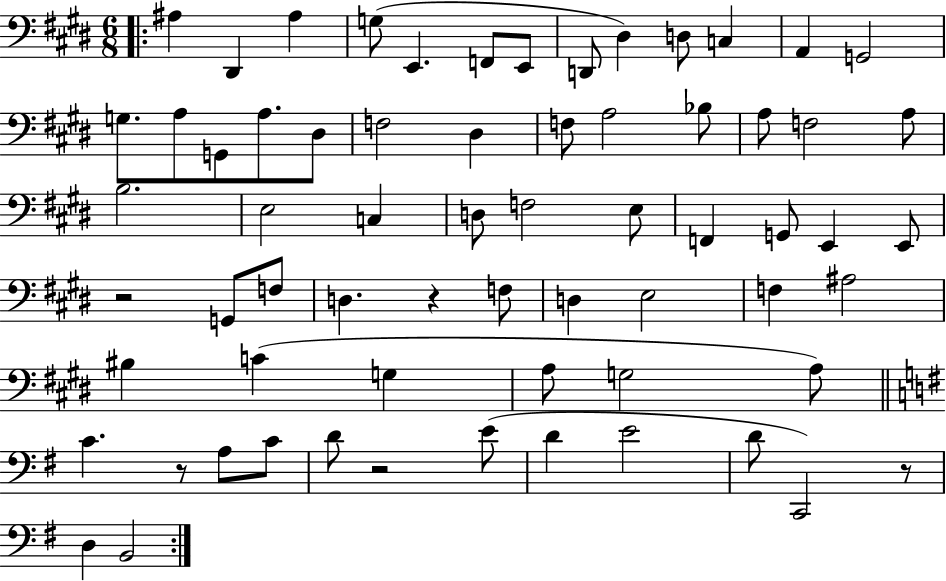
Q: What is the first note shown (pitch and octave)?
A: A#3